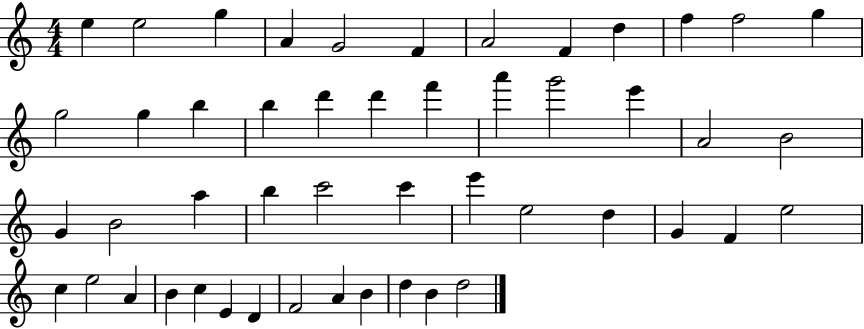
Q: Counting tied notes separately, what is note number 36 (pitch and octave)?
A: E5